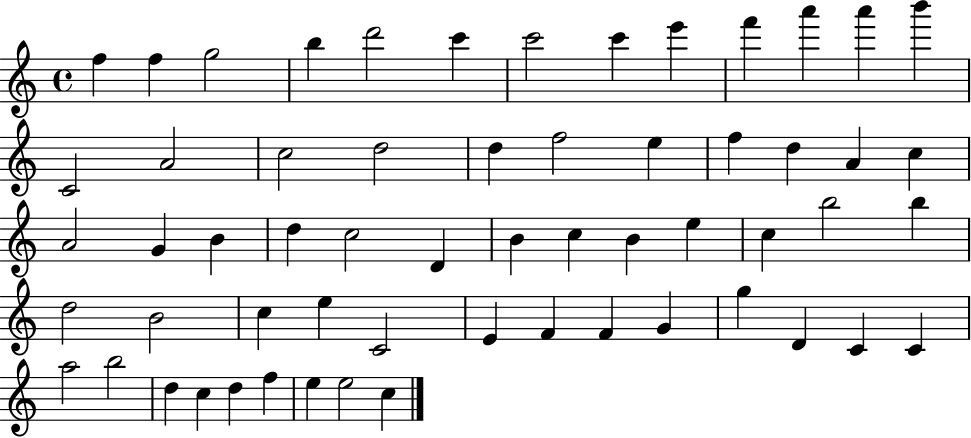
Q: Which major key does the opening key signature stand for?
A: C major